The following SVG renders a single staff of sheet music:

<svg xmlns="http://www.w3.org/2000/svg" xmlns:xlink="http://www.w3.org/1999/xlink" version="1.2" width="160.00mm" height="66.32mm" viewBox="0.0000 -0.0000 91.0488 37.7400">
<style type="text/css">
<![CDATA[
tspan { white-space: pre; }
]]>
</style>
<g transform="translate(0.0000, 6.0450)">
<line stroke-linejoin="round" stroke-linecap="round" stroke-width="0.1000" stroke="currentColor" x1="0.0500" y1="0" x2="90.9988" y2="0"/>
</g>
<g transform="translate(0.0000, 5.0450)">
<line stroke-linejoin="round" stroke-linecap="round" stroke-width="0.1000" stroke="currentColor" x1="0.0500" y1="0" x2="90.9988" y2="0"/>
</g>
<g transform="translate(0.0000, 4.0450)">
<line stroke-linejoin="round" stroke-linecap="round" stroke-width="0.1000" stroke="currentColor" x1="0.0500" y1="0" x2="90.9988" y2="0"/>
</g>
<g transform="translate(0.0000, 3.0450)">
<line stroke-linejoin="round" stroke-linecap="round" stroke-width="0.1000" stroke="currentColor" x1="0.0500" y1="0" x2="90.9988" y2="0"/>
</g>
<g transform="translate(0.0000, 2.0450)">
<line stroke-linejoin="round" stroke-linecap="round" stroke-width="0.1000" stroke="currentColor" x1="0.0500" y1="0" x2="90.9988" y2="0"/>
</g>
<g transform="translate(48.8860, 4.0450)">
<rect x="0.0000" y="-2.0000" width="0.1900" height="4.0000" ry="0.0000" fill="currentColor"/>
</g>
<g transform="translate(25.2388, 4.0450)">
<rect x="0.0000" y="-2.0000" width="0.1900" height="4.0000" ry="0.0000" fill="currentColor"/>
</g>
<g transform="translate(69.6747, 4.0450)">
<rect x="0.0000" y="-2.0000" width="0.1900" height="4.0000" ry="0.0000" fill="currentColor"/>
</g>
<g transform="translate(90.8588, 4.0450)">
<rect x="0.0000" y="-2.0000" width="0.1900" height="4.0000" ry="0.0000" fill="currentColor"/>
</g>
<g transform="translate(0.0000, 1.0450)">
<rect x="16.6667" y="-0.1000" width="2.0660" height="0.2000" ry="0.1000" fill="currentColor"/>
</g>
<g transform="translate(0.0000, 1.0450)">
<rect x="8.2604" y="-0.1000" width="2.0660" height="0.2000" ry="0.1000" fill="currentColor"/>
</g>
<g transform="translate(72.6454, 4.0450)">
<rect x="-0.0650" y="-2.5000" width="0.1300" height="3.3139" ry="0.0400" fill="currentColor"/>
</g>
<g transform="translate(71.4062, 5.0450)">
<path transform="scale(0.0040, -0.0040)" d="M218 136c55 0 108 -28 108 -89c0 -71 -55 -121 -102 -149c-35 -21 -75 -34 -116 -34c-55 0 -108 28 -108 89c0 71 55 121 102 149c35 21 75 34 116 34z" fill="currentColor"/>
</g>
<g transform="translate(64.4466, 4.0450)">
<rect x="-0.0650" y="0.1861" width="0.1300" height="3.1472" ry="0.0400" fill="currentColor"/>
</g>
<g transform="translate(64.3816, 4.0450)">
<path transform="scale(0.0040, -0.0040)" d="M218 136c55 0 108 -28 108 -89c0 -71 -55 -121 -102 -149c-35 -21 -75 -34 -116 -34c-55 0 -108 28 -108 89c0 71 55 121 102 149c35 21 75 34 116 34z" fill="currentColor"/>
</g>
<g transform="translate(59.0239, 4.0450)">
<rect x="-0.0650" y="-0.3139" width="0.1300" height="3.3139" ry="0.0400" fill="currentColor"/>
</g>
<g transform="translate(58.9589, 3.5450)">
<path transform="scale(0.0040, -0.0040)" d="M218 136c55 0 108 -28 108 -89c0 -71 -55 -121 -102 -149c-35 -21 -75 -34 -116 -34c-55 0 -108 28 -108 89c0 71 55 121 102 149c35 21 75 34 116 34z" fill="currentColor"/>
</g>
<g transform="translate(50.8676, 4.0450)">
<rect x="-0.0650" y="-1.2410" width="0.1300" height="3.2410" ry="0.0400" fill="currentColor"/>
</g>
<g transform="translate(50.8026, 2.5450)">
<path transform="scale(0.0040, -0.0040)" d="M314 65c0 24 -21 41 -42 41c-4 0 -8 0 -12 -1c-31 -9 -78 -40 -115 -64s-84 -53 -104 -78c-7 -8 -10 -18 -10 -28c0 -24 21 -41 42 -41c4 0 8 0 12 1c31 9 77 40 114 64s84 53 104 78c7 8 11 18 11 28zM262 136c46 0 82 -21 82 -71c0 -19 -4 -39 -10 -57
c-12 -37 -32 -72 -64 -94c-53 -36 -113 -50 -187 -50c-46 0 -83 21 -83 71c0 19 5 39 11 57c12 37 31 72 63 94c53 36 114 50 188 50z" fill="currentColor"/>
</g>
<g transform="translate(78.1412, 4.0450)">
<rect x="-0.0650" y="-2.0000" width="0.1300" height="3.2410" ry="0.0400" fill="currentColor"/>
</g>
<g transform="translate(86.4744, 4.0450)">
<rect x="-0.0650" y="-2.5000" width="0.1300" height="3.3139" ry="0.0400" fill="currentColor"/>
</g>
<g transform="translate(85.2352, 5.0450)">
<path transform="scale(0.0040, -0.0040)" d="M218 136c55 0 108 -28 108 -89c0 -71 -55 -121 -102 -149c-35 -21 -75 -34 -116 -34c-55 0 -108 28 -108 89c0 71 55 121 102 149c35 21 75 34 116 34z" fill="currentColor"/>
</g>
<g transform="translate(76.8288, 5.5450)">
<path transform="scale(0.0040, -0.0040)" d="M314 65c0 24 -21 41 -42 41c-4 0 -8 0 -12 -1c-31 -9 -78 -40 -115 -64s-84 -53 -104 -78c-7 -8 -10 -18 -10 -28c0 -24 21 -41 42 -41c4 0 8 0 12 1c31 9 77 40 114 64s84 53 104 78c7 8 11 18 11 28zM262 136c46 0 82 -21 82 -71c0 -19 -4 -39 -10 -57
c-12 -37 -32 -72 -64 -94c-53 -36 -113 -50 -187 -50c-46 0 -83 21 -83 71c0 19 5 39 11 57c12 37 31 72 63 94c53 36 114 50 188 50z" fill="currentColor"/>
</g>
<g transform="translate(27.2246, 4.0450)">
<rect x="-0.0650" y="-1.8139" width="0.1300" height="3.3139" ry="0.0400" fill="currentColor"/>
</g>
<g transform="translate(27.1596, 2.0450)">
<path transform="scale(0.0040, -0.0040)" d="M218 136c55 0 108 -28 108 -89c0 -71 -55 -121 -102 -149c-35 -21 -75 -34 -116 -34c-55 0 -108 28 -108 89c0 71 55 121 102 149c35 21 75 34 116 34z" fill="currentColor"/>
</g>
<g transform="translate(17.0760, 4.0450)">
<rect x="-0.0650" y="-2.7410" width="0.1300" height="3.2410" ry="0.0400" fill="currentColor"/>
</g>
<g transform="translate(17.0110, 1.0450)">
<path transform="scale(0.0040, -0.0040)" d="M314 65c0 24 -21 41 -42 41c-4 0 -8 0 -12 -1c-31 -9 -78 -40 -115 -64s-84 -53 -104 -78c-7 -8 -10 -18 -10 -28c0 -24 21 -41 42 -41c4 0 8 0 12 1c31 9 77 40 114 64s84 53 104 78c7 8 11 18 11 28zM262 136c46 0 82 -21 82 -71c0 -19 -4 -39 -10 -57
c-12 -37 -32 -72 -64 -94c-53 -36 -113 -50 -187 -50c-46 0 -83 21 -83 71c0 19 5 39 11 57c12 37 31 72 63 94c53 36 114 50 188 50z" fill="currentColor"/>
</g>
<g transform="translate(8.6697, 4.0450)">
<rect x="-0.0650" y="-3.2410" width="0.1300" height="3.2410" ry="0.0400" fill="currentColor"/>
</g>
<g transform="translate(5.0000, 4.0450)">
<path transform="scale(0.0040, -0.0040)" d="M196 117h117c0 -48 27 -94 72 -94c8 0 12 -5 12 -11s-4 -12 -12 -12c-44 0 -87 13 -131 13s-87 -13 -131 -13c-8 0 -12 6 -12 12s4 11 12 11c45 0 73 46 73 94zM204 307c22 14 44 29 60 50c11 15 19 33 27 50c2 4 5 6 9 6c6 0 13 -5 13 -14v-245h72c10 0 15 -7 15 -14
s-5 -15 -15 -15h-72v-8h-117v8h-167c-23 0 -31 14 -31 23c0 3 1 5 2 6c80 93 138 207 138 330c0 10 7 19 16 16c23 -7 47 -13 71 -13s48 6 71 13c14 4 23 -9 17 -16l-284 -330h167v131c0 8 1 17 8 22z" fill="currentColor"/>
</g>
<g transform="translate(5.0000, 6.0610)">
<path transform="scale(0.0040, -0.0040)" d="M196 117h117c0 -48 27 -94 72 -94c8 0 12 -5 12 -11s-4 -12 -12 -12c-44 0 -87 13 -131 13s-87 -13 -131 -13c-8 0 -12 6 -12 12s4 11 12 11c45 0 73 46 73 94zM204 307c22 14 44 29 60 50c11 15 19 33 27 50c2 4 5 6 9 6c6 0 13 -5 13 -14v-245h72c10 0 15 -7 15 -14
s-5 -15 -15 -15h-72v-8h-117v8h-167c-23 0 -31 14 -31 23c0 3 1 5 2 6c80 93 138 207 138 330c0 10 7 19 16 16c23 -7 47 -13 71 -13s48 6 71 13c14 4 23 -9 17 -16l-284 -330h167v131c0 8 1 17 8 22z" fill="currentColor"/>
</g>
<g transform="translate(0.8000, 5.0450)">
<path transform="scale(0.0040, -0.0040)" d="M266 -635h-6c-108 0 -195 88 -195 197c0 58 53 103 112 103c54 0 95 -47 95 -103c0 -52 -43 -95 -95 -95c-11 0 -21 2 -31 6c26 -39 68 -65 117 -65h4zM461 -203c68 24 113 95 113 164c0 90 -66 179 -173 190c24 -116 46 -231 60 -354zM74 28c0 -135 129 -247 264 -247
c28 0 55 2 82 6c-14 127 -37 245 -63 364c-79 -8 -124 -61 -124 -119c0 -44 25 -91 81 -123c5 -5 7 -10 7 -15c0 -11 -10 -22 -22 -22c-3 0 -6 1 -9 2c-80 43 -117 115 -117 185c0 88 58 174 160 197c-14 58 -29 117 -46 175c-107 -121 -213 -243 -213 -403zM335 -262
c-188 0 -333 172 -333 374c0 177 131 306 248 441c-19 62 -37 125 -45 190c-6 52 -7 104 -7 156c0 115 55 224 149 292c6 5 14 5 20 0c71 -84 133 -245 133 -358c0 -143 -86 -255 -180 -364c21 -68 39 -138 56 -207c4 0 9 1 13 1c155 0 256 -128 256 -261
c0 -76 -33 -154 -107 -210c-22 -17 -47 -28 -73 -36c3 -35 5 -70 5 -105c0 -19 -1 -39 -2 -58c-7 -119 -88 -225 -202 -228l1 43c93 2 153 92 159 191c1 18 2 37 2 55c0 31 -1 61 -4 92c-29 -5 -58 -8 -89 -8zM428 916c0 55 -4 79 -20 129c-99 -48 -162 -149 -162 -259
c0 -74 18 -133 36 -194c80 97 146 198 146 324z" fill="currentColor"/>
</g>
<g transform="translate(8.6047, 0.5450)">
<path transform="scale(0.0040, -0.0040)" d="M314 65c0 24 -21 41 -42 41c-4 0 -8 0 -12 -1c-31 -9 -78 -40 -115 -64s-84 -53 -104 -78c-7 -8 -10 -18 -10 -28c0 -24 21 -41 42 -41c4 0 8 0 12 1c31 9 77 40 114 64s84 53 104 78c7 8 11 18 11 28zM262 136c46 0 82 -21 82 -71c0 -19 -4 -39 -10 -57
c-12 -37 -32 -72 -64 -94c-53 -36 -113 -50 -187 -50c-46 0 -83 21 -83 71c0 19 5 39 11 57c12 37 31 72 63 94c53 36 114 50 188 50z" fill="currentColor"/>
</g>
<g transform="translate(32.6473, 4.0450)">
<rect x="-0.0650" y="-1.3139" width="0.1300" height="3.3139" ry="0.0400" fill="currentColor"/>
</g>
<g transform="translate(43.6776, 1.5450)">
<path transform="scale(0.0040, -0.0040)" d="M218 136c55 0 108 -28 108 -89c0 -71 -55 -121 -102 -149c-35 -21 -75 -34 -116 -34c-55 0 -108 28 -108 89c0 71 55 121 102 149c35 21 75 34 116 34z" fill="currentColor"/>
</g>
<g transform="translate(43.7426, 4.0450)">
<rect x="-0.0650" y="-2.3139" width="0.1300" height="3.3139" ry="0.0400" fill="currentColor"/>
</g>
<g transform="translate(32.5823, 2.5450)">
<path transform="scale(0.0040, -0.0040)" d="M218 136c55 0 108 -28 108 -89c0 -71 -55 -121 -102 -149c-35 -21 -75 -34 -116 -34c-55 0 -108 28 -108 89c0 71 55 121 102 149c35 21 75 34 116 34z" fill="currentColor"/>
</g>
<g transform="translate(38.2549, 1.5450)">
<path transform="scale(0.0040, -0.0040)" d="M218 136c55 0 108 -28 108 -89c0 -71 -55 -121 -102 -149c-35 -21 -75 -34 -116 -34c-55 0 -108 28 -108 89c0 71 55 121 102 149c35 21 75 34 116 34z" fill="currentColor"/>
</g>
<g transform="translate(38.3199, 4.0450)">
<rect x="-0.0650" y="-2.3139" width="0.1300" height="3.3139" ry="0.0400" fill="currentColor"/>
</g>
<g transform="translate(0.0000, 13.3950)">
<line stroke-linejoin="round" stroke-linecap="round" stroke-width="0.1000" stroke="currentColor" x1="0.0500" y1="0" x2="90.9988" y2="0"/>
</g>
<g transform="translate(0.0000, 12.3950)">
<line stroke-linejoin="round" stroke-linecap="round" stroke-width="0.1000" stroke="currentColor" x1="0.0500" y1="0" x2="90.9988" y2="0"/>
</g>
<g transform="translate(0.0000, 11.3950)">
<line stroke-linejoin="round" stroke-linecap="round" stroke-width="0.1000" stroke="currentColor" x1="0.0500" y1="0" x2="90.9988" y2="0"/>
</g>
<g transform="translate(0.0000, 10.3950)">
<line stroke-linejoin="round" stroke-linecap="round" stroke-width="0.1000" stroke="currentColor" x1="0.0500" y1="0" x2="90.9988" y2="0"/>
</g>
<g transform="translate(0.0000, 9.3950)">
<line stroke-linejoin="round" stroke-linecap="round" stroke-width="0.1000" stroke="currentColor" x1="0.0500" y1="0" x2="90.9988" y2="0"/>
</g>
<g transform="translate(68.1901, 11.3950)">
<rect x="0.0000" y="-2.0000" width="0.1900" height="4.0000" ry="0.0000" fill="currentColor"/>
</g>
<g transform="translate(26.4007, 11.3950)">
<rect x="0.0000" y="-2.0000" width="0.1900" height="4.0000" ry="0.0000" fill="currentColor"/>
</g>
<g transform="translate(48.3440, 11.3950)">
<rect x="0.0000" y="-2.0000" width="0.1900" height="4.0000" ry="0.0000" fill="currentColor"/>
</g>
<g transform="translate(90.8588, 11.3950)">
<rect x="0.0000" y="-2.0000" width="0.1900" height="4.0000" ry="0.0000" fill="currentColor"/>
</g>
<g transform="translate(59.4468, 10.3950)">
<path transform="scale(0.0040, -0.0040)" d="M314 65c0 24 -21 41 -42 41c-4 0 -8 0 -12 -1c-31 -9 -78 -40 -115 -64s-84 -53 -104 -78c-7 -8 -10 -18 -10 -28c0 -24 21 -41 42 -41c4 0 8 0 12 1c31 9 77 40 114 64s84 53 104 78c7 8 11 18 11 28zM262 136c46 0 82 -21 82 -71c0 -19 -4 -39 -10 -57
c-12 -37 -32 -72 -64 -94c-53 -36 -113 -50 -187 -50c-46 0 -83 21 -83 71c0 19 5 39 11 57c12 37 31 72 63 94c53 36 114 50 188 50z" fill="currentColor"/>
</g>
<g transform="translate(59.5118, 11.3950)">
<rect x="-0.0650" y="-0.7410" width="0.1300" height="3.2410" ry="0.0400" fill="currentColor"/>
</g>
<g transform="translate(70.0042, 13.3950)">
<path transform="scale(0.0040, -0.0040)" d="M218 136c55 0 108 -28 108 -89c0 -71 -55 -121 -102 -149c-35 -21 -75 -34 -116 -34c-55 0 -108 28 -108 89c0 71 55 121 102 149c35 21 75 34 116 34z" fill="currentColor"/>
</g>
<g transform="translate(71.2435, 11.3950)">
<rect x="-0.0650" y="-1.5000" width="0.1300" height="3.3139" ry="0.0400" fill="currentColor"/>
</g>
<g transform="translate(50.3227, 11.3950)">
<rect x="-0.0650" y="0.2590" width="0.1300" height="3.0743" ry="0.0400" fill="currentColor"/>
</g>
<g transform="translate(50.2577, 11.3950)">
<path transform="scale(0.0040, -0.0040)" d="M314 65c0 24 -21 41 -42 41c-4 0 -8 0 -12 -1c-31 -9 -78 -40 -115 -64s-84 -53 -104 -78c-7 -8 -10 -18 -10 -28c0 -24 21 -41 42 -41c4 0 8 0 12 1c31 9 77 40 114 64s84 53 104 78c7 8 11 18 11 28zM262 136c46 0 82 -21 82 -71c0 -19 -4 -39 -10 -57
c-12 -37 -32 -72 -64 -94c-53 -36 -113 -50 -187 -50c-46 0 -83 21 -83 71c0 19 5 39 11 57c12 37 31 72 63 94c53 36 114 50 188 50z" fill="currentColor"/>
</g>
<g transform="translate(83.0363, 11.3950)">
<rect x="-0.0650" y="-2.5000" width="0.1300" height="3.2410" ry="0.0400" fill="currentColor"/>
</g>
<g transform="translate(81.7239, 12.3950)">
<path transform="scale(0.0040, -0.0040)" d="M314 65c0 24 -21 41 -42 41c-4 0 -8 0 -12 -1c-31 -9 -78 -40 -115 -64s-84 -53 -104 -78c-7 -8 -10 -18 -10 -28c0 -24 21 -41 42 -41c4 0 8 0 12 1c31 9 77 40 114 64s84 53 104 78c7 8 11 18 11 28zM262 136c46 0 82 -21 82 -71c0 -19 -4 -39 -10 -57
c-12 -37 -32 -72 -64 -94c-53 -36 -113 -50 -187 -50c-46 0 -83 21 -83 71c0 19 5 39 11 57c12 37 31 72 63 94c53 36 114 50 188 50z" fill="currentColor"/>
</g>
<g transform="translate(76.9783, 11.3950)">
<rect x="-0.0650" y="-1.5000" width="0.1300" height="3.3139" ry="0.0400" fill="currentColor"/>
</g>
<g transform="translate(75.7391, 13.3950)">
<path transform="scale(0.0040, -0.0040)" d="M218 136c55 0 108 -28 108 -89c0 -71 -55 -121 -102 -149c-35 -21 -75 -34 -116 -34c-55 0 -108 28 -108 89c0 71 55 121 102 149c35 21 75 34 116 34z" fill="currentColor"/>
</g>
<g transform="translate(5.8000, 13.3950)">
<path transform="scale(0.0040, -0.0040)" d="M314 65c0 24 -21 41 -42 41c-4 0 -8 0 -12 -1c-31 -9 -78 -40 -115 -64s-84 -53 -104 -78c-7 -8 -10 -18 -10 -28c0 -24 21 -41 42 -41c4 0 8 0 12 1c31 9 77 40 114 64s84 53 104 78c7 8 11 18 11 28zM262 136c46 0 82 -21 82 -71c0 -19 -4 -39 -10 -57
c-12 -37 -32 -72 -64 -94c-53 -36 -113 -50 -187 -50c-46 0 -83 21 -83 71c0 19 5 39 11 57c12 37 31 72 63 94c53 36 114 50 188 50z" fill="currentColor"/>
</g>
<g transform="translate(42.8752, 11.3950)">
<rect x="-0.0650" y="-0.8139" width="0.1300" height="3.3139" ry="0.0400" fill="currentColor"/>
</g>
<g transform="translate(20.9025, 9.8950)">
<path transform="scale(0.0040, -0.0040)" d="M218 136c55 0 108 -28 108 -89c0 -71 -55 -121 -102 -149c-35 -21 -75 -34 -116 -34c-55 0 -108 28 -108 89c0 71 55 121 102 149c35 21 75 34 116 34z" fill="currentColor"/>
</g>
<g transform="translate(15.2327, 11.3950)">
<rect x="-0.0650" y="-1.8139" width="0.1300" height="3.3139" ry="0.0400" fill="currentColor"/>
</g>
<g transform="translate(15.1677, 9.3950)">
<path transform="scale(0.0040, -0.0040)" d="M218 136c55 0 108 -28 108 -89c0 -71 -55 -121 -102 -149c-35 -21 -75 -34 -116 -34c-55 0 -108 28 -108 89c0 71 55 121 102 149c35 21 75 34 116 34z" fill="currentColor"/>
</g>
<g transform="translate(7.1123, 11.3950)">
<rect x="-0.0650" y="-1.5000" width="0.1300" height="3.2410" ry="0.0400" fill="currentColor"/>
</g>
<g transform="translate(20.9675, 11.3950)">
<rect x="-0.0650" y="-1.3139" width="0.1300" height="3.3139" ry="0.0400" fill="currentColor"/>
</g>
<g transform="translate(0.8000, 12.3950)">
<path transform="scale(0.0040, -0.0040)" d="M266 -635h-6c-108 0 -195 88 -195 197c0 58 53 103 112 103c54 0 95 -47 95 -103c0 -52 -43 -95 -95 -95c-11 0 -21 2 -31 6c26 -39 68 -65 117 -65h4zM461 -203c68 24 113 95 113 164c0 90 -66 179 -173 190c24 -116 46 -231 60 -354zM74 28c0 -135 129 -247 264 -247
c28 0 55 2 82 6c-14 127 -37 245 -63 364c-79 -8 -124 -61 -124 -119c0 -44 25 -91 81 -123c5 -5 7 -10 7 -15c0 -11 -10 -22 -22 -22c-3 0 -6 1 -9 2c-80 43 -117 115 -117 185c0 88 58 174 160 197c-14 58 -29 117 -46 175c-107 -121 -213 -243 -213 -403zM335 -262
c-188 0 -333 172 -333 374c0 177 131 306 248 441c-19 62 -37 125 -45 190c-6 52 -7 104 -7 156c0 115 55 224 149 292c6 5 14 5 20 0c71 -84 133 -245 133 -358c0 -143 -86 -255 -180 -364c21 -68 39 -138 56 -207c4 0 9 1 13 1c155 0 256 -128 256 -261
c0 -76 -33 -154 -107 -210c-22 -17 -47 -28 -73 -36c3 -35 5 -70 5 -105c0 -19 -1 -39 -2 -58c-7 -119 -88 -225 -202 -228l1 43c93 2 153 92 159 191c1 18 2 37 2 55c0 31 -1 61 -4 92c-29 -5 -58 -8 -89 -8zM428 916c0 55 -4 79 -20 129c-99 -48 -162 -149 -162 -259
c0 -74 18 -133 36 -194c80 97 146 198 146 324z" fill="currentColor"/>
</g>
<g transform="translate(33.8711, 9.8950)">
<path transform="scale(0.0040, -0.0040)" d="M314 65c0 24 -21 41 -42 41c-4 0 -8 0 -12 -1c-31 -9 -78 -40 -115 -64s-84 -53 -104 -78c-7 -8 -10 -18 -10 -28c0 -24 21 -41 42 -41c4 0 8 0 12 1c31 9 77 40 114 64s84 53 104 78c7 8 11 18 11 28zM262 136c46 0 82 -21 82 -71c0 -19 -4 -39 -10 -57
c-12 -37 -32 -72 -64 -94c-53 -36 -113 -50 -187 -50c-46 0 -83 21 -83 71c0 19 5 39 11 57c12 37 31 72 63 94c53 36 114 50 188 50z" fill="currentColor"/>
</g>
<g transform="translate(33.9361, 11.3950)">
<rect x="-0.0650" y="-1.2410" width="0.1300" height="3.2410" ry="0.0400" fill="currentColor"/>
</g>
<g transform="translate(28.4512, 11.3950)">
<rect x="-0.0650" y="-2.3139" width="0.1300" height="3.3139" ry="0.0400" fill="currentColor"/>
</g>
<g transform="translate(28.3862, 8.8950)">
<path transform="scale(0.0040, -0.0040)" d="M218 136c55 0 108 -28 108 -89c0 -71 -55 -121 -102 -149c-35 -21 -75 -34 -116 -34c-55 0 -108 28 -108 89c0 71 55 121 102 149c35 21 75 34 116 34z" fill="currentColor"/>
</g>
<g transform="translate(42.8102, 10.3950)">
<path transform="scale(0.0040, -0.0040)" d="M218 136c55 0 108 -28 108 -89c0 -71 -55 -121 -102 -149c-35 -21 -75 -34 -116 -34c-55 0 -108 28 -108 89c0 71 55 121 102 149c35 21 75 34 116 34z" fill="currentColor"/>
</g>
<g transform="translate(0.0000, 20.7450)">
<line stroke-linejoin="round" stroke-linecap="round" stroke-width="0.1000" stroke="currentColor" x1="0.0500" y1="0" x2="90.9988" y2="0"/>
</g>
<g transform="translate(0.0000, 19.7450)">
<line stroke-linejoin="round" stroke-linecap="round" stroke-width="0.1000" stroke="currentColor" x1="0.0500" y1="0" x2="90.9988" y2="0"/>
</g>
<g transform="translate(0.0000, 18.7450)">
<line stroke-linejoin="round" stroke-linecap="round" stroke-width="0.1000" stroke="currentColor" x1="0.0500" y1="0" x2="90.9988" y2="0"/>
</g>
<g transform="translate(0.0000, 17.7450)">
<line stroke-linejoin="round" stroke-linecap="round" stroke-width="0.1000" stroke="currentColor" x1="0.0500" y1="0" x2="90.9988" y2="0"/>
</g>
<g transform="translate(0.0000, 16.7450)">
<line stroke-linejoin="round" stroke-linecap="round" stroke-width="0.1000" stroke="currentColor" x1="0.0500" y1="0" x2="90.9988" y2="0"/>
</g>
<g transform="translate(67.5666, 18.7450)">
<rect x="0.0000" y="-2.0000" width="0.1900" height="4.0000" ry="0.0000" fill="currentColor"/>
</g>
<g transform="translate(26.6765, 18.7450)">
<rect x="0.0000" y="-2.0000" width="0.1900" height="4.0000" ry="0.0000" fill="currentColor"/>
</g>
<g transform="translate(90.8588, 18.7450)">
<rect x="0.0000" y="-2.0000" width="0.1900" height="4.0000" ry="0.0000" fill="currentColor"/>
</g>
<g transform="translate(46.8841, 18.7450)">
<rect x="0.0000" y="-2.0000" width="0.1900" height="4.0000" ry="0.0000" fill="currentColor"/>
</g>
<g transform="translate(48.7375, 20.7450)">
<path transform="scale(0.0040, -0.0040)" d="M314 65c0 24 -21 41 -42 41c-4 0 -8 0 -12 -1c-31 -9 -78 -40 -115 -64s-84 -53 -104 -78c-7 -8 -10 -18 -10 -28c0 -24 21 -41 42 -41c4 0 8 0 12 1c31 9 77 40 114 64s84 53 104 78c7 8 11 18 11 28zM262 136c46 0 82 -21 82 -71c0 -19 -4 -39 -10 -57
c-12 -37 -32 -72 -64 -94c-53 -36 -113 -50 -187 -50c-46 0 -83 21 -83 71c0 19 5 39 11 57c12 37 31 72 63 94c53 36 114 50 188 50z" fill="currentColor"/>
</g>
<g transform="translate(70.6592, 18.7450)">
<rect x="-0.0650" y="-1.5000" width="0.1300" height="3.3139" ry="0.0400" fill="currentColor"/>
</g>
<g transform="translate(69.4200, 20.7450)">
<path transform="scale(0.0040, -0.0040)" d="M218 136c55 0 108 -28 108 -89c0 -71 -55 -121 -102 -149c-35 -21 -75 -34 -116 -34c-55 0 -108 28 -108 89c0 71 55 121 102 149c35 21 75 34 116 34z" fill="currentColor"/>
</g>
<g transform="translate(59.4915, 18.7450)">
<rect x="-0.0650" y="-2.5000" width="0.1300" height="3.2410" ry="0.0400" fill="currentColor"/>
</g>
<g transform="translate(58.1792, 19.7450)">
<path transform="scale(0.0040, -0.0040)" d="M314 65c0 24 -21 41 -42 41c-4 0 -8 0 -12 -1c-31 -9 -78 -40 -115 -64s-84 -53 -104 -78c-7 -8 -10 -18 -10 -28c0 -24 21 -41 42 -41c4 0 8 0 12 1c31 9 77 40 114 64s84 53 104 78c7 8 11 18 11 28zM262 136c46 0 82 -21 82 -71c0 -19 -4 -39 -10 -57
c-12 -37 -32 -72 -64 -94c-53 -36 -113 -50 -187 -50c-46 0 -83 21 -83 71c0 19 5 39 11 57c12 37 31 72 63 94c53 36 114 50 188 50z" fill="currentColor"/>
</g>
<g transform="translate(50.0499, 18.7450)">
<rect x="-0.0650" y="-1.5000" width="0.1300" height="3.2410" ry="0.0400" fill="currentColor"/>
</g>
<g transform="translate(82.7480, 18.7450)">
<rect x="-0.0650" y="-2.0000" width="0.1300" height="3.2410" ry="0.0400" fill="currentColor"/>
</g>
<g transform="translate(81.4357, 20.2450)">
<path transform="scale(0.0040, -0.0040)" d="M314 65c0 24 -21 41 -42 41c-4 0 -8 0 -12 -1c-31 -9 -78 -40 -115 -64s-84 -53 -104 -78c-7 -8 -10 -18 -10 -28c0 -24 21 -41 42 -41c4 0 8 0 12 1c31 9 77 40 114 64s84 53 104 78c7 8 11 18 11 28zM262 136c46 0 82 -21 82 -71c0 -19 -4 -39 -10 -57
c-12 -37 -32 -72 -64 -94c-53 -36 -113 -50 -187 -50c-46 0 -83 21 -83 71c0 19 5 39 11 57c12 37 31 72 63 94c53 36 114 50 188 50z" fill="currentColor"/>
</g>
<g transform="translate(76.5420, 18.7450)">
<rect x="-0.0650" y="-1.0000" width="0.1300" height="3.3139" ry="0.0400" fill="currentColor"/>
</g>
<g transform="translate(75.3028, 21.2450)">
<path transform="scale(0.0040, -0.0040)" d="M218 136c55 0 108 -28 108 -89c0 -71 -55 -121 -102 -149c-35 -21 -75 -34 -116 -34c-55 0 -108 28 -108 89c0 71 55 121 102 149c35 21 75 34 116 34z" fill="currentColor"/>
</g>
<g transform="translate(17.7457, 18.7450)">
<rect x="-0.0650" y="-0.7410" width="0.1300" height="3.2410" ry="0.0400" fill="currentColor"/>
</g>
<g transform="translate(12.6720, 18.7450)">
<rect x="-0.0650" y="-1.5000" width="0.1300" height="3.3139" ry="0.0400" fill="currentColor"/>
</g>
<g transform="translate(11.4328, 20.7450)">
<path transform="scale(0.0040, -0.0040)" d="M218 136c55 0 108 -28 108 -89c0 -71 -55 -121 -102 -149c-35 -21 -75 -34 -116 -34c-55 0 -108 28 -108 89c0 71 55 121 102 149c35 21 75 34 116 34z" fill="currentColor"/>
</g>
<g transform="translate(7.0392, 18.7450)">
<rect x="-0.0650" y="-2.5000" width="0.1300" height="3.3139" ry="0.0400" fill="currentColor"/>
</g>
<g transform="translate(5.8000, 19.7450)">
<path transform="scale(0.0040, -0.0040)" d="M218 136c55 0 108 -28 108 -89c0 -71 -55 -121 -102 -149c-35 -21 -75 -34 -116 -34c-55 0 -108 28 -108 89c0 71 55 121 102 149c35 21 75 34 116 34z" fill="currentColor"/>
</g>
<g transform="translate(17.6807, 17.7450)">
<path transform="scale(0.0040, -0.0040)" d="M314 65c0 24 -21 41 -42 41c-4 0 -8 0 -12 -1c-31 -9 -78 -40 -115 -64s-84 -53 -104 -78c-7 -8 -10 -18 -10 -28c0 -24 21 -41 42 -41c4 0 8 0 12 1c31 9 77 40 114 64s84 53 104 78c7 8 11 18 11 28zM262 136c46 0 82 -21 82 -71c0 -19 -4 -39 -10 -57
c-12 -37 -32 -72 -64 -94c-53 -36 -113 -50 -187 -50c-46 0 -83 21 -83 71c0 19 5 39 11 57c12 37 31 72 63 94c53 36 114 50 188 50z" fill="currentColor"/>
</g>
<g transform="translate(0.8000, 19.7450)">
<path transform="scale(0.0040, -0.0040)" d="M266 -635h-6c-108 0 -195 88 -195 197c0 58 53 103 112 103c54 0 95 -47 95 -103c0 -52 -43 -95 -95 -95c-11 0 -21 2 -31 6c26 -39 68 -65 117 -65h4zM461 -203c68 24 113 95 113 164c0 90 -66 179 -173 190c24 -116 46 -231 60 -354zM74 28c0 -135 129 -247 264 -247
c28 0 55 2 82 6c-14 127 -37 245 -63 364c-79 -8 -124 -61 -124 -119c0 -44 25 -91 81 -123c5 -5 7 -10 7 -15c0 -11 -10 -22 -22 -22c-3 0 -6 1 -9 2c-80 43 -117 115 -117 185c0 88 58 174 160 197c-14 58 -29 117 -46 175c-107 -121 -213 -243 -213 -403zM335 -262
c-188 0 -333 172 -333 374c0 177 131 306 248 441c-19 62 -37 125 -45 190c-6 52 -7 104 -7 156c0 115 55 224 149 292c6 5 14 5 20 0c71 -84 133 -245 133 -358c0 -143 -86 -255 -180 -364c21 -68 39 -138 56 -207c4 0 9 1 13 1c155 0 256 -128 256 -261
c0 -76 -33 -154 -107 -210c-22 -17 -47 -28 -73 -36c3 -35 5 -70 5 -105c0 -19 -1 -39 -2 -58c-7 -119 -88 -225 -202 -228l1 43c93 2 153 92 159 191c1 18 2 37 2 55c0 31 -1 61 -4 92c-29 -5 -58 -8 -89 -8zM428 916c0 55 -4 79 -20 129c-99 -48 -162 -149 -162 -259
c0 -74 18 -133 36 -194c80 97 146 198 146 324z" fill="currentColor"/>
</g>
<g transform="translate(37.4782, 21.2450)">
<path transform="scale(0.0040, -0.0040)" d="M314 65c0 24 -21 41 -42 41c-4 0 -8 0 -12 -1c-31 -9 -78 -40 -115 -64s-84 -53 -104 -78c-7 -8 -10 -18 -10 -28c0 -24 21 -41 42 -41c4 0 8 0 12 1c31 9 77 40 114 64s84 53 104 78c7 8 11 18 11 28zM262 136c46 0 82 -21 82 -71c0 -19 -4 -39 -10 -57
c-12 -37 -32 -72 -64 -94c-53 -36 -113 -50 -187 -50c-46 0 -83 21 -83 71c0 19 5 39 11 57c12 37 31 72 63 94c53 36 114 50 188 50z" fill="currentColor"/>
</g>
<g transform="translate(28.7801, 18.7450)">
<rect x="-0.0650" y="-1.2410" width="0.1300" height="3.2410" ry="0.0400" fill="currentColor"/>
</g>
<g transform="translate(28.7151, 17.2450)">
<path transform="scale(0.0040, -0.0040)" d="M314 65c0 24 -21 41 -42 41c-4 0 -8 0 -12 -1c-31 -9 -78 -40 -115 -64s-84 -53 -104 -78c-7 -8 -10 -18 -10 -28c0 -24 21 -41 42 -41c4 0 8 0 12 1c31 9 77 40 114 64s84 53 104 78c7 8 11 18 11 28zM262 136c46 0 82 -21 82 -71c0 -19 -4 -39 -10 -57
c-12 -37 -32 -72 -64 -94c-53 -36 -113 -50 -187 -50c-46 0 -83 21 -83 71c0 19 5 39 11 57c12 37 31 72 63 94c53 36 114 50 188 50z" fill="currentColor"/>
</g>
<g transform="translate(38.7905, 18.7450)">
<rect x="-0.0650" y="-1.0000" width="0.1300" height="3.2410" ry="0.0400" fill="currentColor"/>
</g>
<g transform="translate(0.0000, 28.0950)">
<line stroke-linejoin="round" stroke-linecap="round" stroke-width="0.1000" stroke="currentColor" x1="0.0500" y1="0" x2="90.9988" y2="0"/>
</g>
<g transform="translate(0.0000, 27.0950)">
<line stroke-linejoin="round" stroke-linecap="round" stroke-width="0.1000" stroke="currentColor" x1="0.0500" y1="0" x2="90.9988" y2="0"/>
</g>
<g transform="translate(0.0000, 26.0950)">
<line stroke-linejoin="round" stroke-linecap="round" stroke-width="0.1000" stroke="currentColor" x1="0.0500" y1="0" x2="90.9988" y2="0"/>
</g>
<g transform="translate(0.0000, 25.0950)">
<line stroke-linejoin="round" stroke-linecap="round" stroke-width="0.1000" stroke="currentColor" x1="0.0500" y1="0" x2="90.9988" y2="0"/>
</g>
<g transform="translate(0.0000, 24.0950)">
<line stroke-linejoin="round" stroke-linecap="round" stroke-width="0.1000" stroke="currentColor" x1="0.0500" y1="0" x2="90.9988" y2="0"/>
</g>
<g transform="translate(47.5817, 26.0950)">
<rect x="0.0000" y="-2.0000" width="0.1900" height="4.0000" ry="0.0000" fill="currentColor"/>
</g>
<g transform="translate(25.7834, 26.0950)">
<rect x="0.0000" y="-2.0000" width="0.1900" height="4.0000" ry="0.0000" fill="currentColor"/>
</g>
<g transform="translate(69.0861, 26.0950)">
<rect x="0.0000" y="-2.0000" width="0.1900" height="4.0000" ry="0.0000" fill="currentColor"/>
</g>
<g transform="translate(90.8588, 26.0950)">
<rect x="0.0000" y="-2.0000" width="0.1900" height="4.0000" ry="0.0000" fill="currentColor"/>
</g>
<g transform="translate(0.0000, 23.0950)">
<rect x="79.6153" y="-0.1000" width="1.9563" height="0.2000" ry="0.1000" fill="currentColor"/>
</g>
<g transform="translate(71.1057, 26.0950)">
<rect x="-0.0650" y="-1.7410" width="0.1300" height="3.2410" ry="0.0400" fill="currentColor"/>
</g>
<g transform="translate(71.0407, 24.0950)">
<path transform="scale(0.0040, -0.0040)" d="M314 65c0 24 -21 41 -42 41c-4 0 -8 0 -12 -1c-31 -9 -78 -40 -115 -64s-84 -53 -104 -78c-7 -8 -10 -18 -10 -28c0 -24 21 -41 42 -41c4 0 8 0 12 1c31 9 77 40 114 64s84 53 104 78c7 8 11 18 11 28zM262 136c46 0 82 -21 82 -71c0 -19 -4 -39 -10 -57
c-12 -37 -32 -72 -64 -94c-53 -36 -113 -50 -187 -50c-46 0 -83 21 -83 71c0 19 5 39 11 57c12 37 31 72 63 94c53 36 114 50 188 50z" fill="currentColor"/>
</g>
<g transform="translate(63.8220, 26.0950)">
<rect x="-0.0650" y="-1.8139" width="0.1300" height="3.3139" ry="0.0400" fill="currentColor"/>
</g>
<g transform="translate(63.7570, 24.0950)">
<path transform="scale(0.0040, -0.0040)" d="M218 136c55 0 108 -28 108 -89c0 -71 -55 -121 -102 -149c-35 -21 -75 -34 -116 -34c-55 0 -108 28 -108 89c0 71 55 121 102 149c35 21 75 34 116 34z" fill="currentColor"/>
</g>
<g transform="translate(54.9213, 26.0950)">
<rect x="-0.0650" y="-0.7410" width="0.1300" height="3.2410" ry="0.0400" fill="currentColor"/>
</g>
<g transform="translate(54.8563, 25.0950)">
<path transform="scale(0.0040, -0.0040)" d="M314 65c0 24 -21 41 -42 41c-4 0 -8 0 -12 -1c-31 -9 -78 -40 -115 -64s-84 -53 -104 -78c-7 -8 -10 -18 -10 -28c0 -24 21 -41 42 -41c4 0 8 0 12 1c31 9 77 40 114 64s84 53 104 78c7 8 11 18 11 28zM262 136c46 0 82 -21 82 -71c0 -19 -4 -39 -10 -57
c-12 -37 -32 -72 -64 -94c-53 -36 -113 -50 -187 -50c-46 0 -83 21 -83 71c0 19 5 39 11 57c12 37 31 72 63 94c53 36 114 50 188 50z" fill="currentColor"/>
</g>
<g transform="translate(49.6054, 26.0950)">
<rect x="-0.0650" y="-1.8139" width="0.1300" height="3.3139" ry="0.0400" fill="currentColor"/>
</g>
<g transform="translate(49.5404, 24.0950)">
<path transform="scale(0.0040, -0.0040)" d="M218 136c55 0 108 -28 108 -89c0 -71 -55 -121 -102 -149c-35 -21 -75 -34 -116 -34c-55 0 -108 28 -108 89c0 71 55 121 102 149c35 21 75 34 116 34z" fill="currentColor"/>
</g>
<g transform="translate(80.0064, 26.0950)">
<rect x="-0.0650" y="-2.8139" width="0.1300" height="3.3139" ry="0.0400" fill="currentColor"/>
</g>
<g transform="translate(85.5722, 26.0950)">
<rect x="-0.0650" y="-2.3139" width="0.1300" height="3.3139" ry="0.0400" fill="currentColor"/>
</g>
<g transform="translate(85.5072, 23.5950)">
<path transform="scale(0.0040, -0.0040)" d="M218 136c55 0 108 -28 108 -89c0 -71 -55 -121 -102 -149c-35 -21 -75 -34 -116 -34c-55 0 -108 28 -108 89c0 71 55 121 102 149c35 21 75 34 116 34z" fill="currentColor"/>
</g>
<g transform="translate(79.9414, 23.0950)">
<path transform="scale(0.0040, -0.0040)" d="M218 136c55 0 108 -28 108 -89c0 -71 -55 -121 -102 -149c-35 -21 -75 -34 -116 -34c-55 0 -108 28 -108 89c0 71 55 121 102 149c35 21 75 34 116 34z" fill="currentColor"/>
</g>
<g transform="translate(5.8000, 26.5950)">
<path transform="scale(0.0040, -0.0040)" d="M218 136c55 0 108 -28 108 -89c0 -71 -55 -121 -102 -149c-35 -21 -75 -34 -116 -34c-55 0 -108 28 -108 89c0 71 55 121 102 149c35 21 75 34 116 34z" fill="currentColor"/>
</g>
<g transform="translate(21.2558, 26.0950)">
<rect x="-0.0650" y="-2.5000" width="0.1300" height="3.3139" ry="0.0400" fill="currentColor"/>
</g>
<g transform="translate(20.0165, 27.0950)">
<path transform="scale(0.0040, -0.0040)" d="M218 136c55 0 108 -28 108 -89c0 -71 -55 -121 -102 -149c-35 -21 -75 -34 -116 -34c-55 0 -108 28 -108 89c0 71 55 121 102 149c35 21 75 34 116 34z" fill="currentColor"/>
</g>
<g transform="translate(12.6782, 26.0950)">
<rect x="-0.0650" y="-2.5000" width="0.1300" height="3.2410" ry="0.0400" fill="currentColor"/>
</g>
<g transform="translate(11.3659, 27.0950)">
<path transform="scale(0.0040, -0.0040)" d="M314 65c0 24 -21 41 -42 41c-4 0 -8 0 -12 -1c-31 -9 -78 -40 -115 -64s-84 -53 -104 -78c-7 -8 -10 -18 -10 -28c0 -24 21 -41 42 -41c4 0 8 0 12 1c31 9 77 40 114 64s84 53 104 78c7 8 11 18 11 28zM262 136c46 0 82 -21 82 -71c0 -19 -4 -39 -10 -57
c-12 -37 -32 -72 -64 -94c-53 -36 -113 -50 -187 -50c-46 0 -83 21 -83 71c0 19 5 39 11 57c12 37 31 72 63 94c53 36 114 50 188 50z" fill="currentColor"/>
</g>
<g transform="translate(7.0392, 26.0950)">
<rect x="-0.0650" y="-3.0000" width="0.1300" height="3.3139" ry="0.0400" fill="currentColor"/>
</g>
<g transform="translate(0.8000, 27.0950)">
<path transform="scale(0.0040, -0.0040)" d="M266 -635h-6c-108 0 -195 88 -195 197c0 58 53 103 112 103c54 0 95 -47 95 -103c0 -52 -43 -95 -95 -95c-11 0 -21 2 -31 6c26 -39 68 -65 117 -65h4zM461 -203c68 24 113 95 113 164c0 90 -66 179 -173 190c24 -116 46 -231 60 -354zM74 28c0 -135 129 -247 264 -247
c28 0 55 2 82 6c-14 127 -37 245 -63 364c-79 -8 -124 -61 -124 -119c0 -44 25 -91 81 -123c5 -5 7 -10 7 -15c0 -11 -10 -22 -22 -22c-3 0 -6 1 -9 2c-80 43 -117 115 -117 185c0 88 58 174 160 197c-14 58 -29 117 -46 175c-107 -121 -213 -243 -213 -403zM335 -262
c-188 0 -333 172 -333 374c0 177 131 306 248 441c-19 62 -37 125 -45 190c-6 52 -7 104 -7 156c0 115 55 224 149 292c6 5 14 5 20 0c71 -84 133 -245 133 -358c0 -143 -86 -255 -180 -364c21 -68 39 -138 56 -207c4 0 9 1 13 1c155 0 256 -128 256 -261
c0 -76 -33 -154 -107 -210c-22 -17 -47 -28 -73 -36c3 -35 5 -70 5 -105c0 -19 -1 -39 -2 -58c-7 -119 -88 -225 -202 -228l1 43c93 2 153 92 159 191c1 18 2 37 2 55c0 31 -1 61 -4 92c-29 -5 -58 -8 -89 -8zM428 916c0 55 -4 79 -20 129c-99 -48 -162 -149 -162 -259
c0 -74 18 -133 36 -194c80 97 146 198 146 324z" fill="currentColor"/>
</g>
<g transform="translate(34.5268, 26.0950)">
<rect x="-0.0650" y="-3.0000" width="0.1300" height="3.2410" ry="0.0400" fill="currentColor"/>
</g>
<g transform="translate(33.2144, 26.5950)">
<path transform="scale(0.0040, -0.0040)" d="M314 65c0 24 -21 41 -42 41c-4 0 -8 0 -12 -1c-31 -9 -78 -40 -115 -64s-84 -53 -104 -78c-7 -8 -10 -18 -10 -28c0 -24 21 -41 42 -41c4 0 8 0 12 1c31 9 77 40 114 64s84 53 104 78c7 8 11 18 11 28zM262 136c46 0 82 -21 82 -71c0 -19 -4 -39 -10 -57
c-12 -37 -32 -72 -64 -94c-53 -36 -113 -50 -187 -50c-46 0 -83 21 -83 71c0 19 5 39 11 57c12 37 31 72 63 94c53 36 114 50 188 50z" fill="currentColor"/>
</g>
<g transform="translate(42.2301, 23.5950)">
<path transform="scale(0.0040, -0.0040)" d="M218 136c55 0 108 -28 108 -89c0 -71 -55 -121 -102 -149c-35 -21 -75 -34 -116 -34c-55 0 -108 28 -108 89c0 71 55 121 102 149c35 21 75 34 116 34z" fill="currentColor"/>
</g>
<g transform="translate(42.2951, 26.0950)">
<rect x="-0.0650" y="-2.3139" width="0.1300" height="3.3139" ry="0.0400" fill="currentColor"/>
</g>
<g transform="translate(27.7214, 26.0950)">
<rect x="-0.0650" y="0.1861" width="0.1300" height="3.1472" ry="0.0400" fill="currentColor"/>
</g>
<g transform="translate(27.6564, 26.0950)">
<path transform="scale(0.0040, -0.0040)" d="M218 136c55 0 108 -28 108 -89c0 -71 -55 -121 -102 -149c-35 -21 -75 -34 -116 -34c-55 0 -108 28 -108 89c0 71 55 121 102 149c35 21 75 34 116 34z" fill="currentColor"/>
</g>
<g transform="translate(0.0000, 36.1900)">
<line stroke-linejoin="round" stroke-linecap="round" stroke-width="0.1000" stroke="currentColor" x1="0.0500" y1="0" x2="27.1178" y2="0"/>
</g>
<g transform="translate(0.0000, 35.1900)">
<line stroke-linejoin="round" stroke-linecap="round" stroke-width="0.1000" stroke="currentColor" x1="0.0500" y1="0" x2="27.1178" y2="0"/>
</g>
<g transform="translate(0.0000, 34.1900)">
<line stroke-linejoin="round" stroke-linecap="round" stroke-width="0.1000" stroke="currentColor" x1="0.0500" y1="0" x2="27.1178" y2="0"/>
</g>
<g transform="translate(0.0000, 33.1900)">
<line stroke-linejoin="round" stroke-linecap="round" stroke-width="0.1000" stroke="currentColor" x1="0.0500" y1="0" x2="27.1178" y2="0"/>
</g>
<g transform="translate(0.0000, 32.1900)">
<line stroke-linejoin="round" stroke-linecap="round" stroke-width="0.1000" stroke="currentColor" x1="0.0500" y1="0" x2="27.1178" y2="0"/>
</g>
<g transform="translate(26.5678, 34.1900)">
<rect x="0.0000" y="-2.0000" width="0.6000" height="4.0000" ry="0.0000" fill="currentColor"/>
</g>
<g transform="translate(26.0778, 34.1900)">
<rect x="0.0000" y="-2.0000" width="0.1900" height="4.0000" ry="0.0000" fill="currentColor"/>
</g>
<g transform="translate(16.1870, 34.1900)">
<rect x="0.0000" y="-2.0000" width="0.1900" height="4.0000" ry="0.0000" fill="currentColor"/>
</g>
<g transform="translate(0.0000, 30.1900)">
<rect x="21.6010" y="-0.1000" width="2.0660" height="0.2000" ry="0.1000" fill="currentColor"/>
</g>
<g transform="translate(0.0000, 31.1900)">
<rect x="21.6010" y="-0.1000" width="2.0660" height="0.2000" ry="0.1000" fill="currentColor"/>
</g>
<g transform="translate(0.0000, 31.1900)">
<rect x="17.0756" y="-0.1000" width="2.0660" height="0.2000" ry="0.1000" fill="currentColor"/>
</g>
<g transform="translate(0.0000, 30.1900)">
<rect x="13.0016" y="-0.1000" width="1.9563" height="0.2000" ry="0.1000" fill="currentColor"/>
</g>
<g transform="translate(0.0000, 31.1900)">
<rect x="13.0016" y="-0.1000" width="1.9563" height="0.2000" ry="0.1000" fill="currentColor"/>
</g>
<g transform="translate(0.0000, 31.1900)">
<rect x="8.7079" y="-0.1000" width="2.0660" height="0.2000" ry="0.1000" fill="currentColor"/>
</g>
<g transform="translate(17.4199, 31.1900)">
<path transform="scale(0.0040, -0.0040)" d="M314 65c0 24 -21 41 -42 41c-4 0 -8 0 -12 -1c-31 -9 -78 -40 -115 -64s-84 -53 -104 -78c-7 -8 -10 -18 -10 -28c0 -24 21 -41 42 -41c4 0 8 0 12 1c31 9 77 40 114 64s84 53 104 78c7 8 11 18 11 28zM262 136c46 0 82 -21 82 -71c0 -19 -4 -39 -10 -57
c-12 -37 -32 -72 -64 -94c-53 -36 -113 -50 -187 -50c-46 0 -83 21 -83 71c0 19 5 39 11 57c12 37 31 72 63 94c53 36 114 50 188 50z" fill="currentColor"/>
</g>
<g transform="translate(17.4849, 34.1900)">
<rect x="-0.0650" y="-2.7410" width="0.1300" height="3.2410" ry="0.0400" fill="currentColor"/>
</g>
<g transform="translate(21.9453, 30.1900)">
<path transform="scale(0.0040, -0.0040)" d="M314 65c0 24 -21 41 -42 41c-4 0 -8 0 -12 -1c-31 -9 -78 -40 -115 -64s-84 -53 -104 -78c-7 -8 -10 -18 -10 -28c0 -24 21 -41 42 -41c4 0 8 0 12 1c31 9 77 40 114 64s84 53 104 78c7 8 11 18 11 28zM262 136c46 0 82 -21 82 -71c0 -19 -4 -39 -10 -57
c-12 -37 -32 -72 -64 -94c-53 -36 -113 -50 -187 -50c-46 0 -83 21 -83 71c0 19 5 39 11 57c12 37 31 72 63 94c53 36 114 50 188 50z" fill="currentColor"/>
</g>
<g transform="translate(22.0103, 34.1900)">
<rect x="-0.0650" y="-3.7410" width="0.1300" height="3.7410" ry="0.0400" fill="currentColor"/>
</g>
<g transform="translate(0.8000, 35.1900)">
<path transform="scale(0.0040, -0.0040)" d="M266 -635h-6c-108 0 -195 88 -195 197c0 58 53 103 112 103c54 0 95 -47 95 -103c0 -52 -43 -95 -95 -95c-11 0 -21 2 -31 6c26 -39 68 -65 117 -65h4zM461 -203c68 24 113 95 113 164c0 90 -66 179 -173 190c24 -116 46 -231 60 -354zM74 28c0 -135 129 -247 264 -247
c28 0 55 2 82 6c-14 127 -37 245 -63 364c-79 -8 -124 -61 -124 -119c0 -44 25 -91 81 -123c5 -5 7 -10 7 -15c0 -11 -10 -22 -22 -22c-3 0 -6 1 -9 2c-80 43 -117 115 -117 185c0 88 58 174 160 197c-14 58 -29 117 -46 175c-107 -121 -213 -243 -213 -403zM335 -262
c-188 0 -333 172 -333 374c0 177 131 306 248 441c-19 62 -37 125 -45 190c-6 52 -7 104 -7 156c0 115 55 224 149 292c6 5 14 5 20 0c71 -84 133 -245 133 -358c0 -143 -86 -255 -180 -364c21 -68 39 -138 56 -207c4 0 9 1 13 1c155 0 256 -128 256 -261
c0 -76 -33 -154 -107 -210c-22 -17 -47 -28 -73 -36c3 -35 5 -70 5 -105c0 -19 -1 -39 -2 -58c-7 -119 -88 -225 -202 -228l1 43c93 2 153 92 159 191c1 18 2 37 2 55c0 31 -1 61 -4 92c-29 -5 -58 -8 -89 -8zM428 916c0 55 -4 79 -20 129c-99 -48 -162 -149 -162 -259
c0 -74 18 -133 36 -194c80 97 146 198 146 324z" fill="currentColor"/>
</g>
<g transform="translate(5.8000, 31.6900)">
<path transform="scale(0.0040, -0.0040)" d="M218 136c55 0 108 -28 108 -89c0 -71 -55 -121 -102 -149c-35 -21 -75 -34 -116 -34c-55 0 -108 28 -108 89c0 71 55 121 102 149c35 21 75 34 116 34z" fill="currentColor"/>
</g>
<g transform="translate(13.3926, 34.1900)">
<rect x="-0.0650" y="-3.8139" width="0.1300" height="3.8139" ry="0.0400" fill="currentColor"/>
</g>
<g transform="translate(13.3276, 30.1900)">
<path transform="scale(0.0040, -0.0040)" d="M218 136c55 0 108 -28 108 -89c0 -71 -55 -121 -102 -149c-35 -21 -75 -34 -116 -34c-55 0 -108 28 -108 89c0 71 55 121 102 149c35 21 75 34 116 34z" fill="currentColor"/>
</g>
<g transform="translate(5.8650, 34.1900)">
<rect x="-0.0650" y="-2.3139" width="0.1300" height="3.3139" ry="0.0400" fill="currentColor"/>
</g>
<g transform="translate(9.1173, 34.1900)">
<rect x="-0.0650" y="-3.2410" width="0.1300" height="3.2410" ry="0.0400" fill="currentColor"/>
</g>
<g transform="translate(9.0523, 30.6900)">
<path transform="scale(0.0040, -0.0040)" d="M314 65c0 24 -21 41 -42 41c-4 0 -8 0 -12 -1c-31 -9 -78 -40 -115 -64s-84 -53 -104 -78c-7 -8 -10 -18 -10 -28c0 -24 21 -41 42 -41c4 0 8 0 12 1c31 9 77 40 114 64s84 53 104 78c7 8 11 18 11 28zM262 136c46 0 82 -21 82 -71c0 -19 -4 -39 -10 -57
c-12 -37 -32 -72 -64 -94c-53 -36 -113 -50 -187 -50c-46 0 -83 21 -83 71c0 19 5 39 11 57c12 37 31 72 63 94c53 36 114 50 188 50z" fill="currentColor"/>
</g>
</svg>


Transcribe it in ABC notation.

X:1
T:
M:4/4
L:1/8
K:C
b4 a4 | f2 e2 g2 g2 | e4 c2 B2 | G2 F4 G2 |
E4 f2 e2 | g2 e4 d2 | B4 d4 | E2 E2 G4 |
G2 E2 d4 | e4 D4 | E4 G4 | E2 D2 F4 |
A2 G4 G2 | B2 A4 g2 | f2 d4 f2 | f4 a2 g2 |
g2 b4 c'2 | a4 c'4 |]